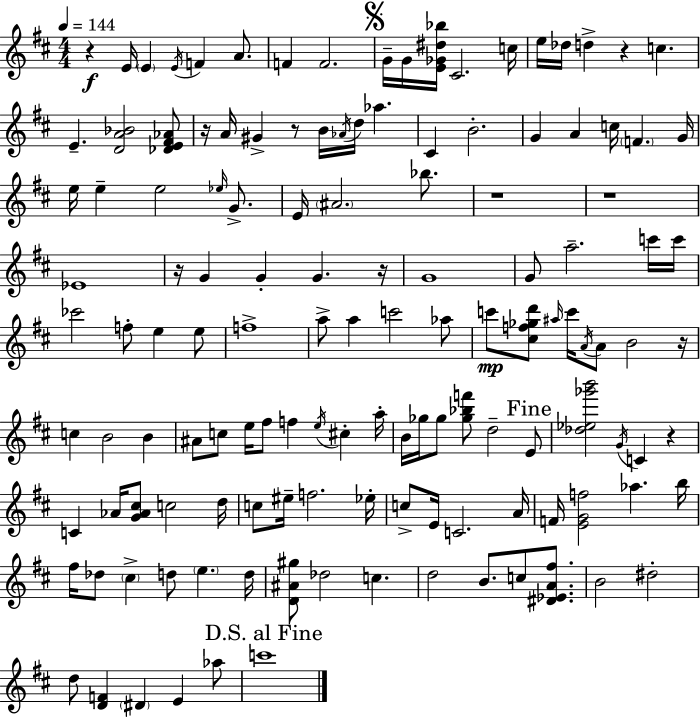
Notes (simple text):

R/q E4/s E4/q {E4/s} F4/q A4/e. F4/q F4/h. G4/s G4/s [E4,Gb4,D#5,Bb5]/s C#4/h. C5/s E5/s Db5/s D5/q R/q C5/q. E4/q. [D4,A4,Bb4]/h [Db4,E4,F#4,Ab4]/e R/s A4/s G#4/q R/e B4/s {Ab4/s} D5/s Ab5/q. C#4/q B4/h. G4/q A4/q C5/s F4/q. G4/s E5/s E5/q E5/h {Eb5/s} G4/e. E4/s A#4/h. Bb5/e. R/w R/w Eb4/w R/s G4/q G4/q G4/q. R/s G4/w G4/e A5/h. C6/s C6/s Cb6/h F5/e E5/q E5/e F5/w A5/e A5/q C6/h Ab5/e C6/e [C#5,F5,Gb5,D6]/e {A#5/s} C6/s {A4/s} A4/e B4/h R/s C5/q B4/h B4/q A#4/e C5/e E5/s F#5/e F5/q {E5/s} C#5/q A5/s B4/s Gb5/s Gb5/e [Gb5,Bb5,F6]/e D5/h E4/e [Db5,Eb5,Gb6,B6]/h {G4/s} C4/q R/q C4/q Ab4/s [G4,Ab4,C#5]/e C5/h D5/s C5/e E#5/s F5/h. Eb5/s C5/e E4/s C4/h. A4/s F4/s [E4,G4,F5]/h Ab5/q. B5/s F#5/s Db5/e C#5/q D5/e E5/q. D5/s [D4,A#4,G#5]/e Db5/h C5/q. D5/h B4/e. C5/e [D#4,Eb4,A4,F#5]/e. B4/h D#5/h D5/e [D4,F4]/q D#4/q E4/q Ab5/e C6/w